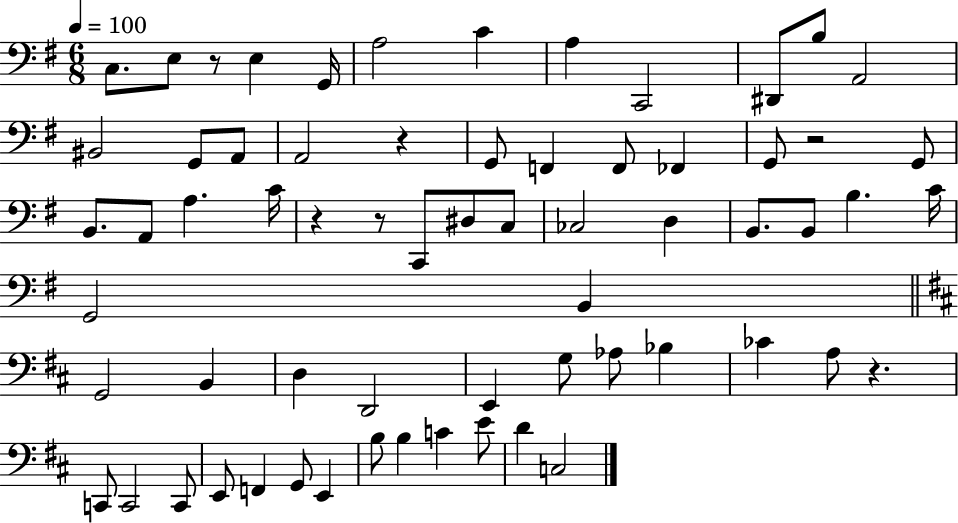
C3/e. E3/e R/e E3/q G2/s A3/h C4/q A3/q C2/h D#2/e B3/e A2/h B#2/h G2/e A2/e A2/h R/q G2/e F2/q F2/e Fb2/q G2/e R/h G2/e B2/e. A2/e A3/q. C4/s R/q R/e C2/e D#3/e C3/e Cb3/h D3/q B2/e. B2/e B3/q. C4/s G2/h B2/q G2/h B2/q D3/q D2/h E2/q G3/e Ab3/e Bb3/q Cb4/q A3/e R/q. C2/e C2/h C2/e E2/e F2/q G2/e E2/q B3/e B3/q C4/q E4/e D4/q C3/h